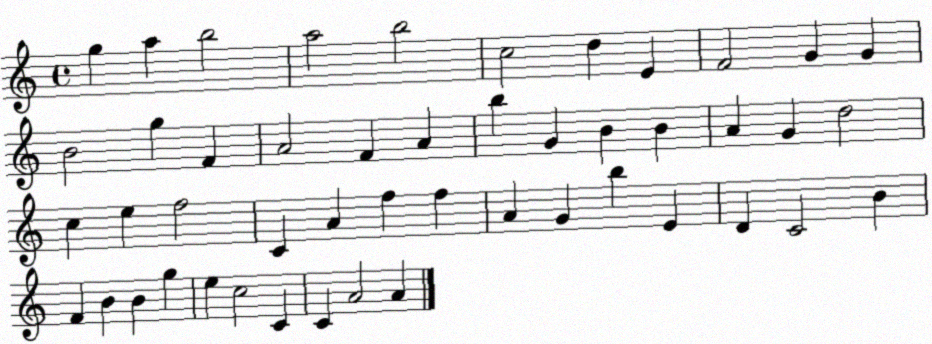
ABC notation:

X:1
T:
M:C
L:1/8
K:C
g2 a2 b4 | a4 b4 | c4 d2 E2 | F4 G2 G2 |
B4 g2 F2 | A4 F2 A2 | b2 G2 B2 B2 | A2 G2 d4 |
c2 e2 f4 | C2 A2 f2 f2 | A2 G2 b2 E2 | D2 C4 B2 |
F2 B2 B2 g2 | e2 c4 C2 | C2 A4 A2 |]